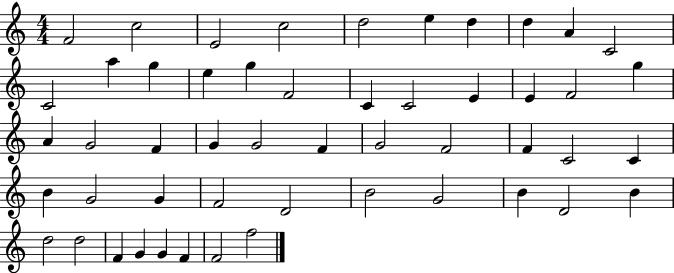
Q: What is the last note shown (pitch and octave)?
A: F5